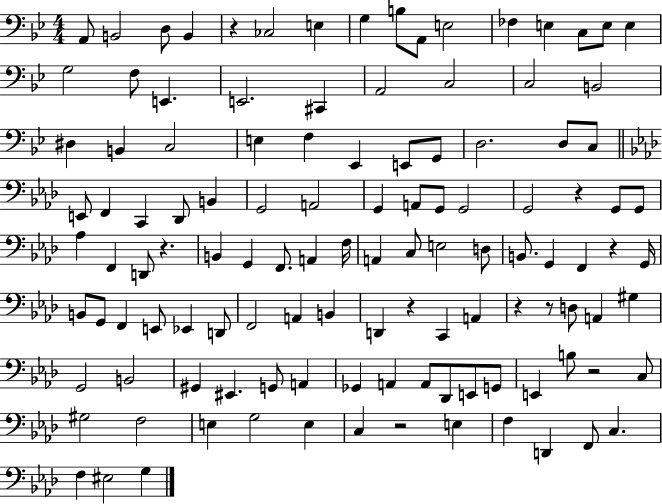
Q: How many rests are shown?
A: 9